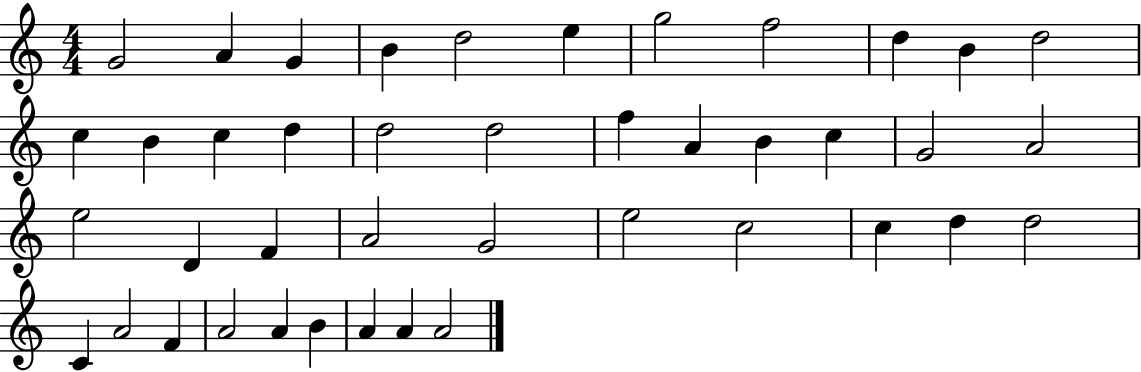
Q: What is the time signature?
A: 4/4